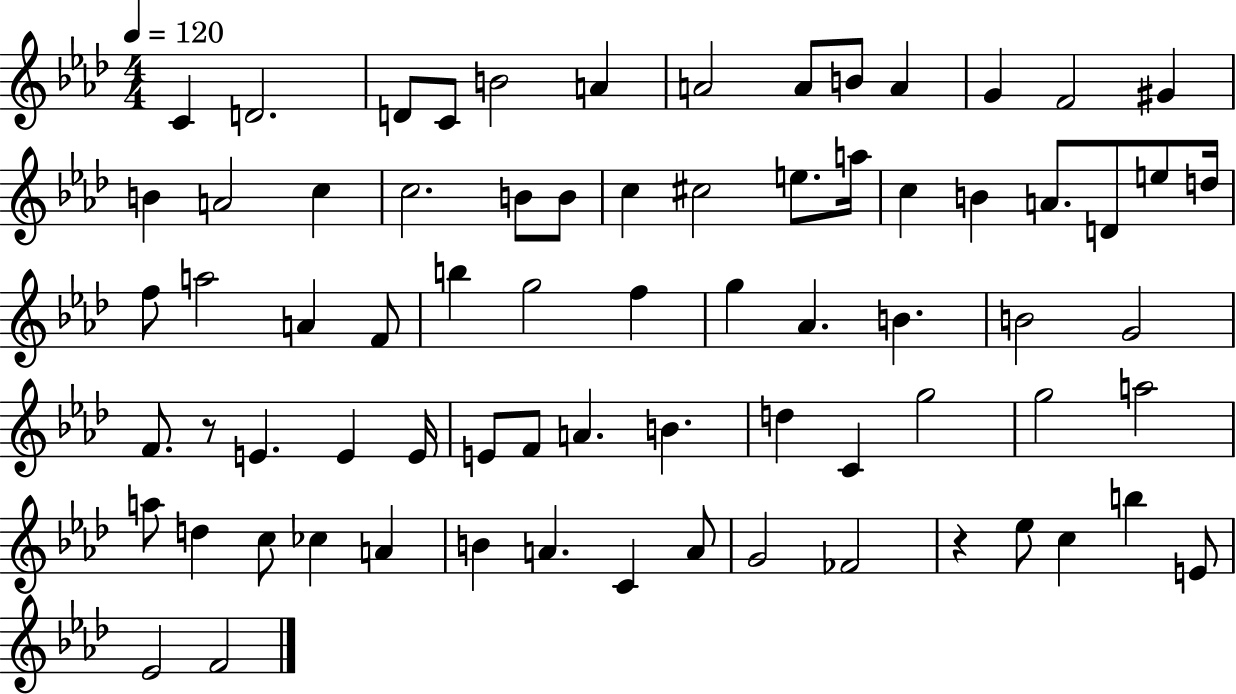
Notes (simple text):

C4/q D4/h. D4/e C4/e B4/h A4/q A4/h A4/e B4/e A4/q G4/q F4/h G#4/q B4/q A4/h C5/q C5/h. B4/e B4/e C5/q C#5/h E5/e. A5/s C5/q B4/q A4/e. D4/e E5/e D5/s F5/e A5/h A4/q F4/e B5/q G5/h F5/q G5/q Ab4/q. B4/q. B4/h G4/h F4/e. R/e E4/q. E4/q E4/s E4/e F4/e A4/q. B4/q. D5/q C4/q G5/h G5/h A5/h A5/e D5/q C5/e Cb5/q A4/q B4/q A4/q. C4/q A4/e G4/h Fb4/h R/q Eb5/e C5/q B5/q E4/e Eb4/h F4/h